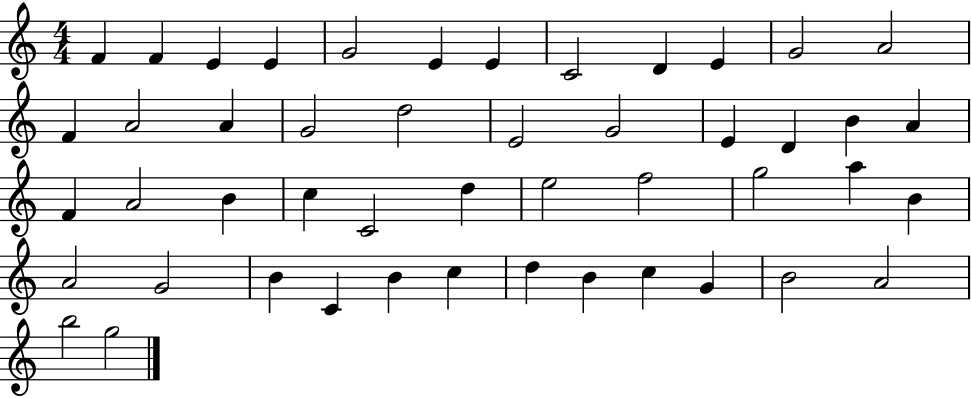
F4/q F4/q E4/q E4/q G4/h E4/q E4/q C4/h D4/q E4/q G4/h A4/h F4/q A4/h A4/q G4/h D5/h E4/h G4/h E4/q D4/q B4/q A4/q F4/q A4/h B4/q C5/q C4/h D5/q E5/h F5/h G5/h A5/q B4/q A4/h G4/h B4/q C4/q B4/q C5/q D5/q B4/q C5/q G4/q B4/h A4/h B5/h G5/h